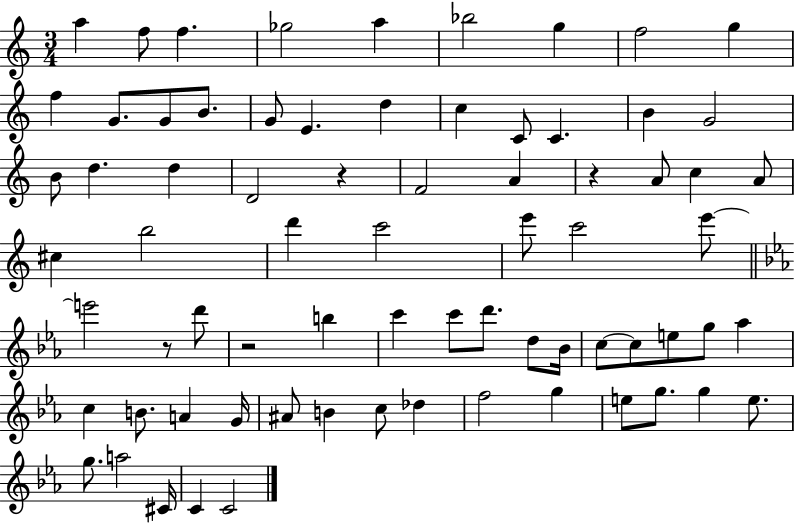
A5/q F5/e F5/q. Gb5/h A5/q Bb5/h G5/q F5/h G5/q F5/q G4/e. G4/e B4/e. G4/e E4/q. D5/q C5/q C4/e C4/q. B4/q G4/h B4/e D5/q. D5/q D4/h R/q F4/h A4/q R/q A4/e C5/q A4/e C#5/q B5/h D6/q C6/h E6/e C6/h E6/e E6/h R/e D6/e R/h B5/q C6/q C6/e D6/e. D5/e Bb4/s C5/e C5/e E5/e G5/e Ab5/q C5/q B4/e. A4/q G4/s A#4/e B4/q C5/e Db5/q F5/h G5/q E5/e G5/e. G5/q E5/e. G5/e. A5/h C#4/s C4/q C4/h